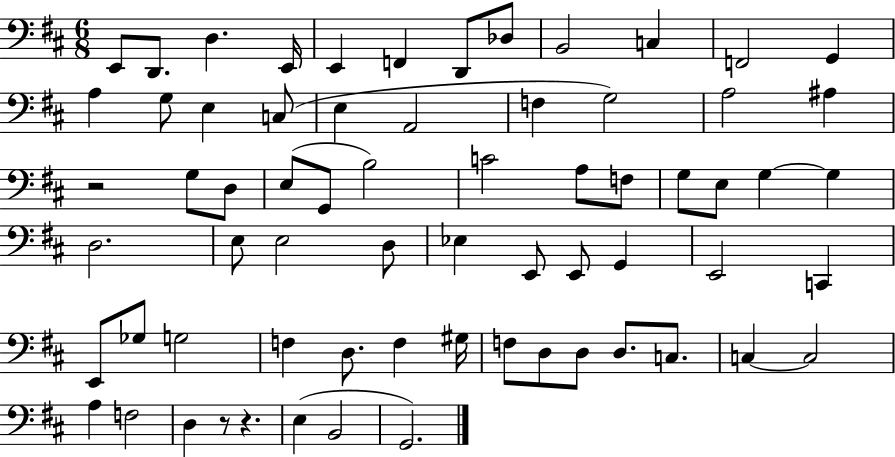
E2/e D2/e. D3/q. E2/s E2/q F2/q D2/e Db3/e B2/h C3/q F2/h G2/q A3/q G3/e E3/q C3/e E3/q A2/h F3/q G3/h A3/h A#3/q R/h G3/e D3/e E3/e G2/e B3/h C4/h A3/e F3/e G3/e E3/e G3/q G3/q D3/h. E3/e E3/h D3/e Eb3/q E2/e E2/e G2/q E2/h C2/q E2/e Gb3/e G3/h F3/q D3/e. F3/q G#3/s F3/e D3/e D3/e D3/e. C3/e. C3/q C3/h A3/q F3/h D3/q R/e R/q. E3/q B2/h G2/h.